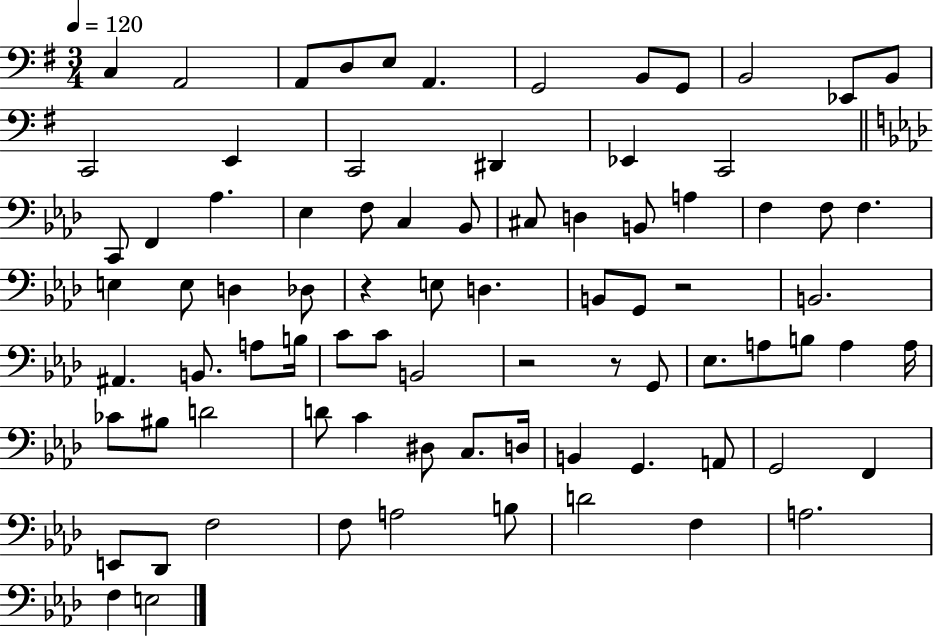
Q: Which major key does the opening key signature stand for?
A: G major